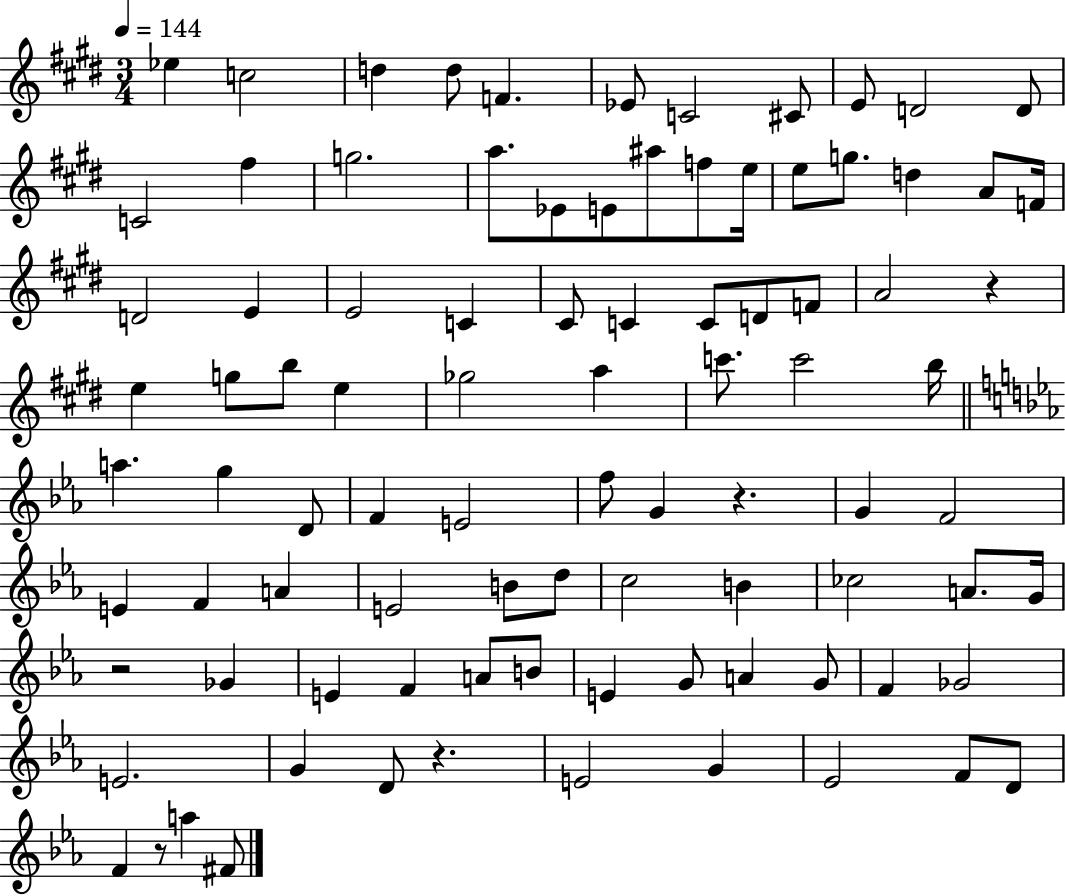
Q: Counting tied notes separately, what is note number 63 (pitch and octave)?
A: A4